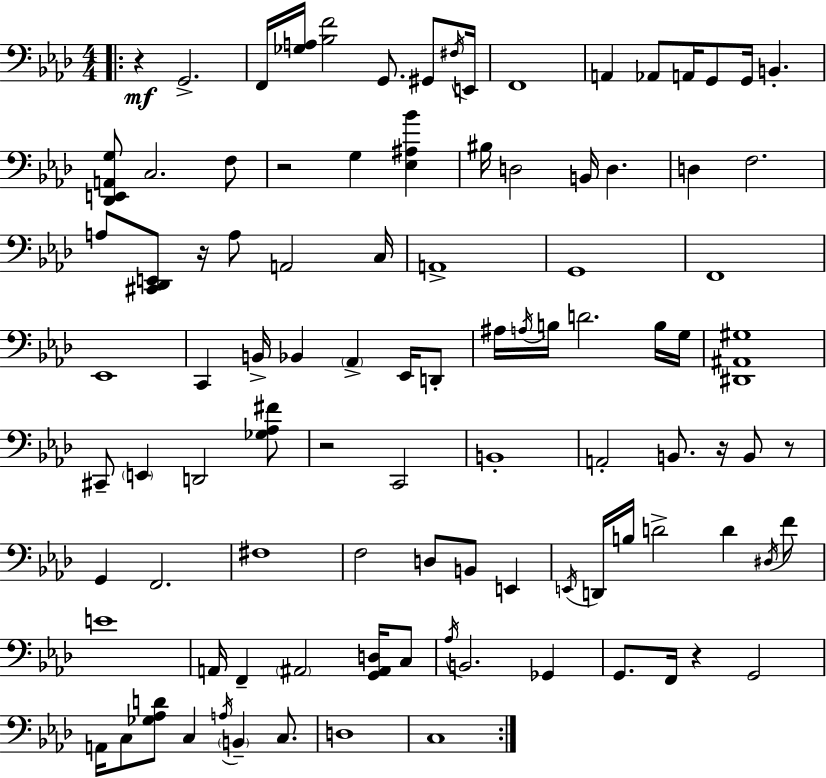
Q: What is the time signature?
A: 4/4